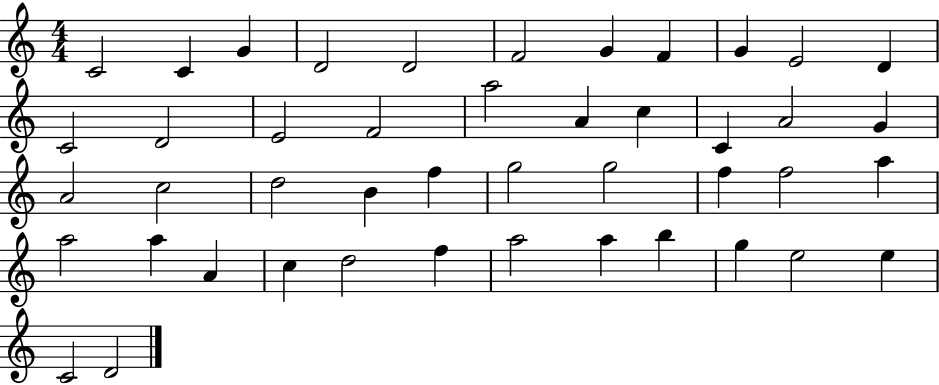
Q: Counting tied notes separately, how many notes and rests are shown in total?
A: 45